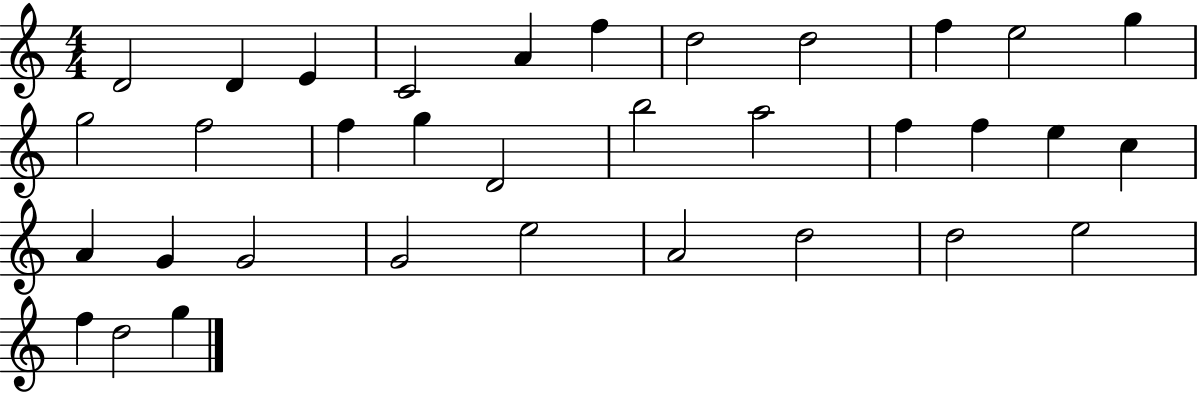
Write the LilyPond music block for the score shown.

{
  \clef treble
  \numericTimeSignature
  \time 4/4
  \key c \major
  d'2 d'4 e'4 | c'2 a'4 f''4 | d''2 d''2 | f''4 e''2 g''4 | \break g''2 f''2 | f''4 g''4 d'2 | b''2 a''2 | f''4 f''4 e''4 c''4 | \break a'4 g'4 g'2 | g'2 e''2 | a'2 d''2 | d''2 e''2 | \break f''4 d''2 g''4 | \bar "|."
}